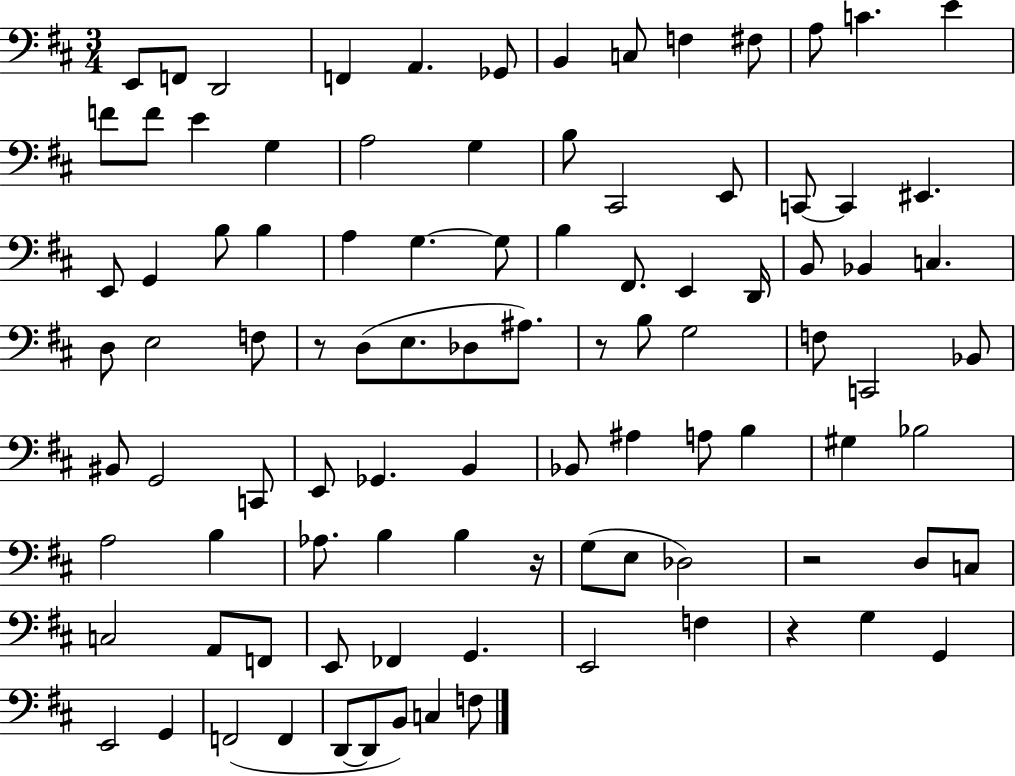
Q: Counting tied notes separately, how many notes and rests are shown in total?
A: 97